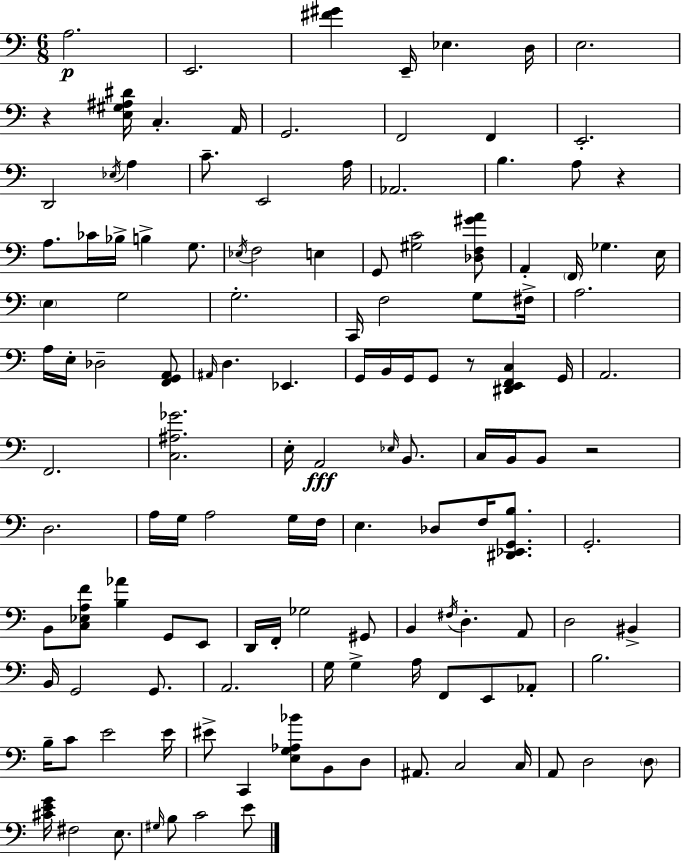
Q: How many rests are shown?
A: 4